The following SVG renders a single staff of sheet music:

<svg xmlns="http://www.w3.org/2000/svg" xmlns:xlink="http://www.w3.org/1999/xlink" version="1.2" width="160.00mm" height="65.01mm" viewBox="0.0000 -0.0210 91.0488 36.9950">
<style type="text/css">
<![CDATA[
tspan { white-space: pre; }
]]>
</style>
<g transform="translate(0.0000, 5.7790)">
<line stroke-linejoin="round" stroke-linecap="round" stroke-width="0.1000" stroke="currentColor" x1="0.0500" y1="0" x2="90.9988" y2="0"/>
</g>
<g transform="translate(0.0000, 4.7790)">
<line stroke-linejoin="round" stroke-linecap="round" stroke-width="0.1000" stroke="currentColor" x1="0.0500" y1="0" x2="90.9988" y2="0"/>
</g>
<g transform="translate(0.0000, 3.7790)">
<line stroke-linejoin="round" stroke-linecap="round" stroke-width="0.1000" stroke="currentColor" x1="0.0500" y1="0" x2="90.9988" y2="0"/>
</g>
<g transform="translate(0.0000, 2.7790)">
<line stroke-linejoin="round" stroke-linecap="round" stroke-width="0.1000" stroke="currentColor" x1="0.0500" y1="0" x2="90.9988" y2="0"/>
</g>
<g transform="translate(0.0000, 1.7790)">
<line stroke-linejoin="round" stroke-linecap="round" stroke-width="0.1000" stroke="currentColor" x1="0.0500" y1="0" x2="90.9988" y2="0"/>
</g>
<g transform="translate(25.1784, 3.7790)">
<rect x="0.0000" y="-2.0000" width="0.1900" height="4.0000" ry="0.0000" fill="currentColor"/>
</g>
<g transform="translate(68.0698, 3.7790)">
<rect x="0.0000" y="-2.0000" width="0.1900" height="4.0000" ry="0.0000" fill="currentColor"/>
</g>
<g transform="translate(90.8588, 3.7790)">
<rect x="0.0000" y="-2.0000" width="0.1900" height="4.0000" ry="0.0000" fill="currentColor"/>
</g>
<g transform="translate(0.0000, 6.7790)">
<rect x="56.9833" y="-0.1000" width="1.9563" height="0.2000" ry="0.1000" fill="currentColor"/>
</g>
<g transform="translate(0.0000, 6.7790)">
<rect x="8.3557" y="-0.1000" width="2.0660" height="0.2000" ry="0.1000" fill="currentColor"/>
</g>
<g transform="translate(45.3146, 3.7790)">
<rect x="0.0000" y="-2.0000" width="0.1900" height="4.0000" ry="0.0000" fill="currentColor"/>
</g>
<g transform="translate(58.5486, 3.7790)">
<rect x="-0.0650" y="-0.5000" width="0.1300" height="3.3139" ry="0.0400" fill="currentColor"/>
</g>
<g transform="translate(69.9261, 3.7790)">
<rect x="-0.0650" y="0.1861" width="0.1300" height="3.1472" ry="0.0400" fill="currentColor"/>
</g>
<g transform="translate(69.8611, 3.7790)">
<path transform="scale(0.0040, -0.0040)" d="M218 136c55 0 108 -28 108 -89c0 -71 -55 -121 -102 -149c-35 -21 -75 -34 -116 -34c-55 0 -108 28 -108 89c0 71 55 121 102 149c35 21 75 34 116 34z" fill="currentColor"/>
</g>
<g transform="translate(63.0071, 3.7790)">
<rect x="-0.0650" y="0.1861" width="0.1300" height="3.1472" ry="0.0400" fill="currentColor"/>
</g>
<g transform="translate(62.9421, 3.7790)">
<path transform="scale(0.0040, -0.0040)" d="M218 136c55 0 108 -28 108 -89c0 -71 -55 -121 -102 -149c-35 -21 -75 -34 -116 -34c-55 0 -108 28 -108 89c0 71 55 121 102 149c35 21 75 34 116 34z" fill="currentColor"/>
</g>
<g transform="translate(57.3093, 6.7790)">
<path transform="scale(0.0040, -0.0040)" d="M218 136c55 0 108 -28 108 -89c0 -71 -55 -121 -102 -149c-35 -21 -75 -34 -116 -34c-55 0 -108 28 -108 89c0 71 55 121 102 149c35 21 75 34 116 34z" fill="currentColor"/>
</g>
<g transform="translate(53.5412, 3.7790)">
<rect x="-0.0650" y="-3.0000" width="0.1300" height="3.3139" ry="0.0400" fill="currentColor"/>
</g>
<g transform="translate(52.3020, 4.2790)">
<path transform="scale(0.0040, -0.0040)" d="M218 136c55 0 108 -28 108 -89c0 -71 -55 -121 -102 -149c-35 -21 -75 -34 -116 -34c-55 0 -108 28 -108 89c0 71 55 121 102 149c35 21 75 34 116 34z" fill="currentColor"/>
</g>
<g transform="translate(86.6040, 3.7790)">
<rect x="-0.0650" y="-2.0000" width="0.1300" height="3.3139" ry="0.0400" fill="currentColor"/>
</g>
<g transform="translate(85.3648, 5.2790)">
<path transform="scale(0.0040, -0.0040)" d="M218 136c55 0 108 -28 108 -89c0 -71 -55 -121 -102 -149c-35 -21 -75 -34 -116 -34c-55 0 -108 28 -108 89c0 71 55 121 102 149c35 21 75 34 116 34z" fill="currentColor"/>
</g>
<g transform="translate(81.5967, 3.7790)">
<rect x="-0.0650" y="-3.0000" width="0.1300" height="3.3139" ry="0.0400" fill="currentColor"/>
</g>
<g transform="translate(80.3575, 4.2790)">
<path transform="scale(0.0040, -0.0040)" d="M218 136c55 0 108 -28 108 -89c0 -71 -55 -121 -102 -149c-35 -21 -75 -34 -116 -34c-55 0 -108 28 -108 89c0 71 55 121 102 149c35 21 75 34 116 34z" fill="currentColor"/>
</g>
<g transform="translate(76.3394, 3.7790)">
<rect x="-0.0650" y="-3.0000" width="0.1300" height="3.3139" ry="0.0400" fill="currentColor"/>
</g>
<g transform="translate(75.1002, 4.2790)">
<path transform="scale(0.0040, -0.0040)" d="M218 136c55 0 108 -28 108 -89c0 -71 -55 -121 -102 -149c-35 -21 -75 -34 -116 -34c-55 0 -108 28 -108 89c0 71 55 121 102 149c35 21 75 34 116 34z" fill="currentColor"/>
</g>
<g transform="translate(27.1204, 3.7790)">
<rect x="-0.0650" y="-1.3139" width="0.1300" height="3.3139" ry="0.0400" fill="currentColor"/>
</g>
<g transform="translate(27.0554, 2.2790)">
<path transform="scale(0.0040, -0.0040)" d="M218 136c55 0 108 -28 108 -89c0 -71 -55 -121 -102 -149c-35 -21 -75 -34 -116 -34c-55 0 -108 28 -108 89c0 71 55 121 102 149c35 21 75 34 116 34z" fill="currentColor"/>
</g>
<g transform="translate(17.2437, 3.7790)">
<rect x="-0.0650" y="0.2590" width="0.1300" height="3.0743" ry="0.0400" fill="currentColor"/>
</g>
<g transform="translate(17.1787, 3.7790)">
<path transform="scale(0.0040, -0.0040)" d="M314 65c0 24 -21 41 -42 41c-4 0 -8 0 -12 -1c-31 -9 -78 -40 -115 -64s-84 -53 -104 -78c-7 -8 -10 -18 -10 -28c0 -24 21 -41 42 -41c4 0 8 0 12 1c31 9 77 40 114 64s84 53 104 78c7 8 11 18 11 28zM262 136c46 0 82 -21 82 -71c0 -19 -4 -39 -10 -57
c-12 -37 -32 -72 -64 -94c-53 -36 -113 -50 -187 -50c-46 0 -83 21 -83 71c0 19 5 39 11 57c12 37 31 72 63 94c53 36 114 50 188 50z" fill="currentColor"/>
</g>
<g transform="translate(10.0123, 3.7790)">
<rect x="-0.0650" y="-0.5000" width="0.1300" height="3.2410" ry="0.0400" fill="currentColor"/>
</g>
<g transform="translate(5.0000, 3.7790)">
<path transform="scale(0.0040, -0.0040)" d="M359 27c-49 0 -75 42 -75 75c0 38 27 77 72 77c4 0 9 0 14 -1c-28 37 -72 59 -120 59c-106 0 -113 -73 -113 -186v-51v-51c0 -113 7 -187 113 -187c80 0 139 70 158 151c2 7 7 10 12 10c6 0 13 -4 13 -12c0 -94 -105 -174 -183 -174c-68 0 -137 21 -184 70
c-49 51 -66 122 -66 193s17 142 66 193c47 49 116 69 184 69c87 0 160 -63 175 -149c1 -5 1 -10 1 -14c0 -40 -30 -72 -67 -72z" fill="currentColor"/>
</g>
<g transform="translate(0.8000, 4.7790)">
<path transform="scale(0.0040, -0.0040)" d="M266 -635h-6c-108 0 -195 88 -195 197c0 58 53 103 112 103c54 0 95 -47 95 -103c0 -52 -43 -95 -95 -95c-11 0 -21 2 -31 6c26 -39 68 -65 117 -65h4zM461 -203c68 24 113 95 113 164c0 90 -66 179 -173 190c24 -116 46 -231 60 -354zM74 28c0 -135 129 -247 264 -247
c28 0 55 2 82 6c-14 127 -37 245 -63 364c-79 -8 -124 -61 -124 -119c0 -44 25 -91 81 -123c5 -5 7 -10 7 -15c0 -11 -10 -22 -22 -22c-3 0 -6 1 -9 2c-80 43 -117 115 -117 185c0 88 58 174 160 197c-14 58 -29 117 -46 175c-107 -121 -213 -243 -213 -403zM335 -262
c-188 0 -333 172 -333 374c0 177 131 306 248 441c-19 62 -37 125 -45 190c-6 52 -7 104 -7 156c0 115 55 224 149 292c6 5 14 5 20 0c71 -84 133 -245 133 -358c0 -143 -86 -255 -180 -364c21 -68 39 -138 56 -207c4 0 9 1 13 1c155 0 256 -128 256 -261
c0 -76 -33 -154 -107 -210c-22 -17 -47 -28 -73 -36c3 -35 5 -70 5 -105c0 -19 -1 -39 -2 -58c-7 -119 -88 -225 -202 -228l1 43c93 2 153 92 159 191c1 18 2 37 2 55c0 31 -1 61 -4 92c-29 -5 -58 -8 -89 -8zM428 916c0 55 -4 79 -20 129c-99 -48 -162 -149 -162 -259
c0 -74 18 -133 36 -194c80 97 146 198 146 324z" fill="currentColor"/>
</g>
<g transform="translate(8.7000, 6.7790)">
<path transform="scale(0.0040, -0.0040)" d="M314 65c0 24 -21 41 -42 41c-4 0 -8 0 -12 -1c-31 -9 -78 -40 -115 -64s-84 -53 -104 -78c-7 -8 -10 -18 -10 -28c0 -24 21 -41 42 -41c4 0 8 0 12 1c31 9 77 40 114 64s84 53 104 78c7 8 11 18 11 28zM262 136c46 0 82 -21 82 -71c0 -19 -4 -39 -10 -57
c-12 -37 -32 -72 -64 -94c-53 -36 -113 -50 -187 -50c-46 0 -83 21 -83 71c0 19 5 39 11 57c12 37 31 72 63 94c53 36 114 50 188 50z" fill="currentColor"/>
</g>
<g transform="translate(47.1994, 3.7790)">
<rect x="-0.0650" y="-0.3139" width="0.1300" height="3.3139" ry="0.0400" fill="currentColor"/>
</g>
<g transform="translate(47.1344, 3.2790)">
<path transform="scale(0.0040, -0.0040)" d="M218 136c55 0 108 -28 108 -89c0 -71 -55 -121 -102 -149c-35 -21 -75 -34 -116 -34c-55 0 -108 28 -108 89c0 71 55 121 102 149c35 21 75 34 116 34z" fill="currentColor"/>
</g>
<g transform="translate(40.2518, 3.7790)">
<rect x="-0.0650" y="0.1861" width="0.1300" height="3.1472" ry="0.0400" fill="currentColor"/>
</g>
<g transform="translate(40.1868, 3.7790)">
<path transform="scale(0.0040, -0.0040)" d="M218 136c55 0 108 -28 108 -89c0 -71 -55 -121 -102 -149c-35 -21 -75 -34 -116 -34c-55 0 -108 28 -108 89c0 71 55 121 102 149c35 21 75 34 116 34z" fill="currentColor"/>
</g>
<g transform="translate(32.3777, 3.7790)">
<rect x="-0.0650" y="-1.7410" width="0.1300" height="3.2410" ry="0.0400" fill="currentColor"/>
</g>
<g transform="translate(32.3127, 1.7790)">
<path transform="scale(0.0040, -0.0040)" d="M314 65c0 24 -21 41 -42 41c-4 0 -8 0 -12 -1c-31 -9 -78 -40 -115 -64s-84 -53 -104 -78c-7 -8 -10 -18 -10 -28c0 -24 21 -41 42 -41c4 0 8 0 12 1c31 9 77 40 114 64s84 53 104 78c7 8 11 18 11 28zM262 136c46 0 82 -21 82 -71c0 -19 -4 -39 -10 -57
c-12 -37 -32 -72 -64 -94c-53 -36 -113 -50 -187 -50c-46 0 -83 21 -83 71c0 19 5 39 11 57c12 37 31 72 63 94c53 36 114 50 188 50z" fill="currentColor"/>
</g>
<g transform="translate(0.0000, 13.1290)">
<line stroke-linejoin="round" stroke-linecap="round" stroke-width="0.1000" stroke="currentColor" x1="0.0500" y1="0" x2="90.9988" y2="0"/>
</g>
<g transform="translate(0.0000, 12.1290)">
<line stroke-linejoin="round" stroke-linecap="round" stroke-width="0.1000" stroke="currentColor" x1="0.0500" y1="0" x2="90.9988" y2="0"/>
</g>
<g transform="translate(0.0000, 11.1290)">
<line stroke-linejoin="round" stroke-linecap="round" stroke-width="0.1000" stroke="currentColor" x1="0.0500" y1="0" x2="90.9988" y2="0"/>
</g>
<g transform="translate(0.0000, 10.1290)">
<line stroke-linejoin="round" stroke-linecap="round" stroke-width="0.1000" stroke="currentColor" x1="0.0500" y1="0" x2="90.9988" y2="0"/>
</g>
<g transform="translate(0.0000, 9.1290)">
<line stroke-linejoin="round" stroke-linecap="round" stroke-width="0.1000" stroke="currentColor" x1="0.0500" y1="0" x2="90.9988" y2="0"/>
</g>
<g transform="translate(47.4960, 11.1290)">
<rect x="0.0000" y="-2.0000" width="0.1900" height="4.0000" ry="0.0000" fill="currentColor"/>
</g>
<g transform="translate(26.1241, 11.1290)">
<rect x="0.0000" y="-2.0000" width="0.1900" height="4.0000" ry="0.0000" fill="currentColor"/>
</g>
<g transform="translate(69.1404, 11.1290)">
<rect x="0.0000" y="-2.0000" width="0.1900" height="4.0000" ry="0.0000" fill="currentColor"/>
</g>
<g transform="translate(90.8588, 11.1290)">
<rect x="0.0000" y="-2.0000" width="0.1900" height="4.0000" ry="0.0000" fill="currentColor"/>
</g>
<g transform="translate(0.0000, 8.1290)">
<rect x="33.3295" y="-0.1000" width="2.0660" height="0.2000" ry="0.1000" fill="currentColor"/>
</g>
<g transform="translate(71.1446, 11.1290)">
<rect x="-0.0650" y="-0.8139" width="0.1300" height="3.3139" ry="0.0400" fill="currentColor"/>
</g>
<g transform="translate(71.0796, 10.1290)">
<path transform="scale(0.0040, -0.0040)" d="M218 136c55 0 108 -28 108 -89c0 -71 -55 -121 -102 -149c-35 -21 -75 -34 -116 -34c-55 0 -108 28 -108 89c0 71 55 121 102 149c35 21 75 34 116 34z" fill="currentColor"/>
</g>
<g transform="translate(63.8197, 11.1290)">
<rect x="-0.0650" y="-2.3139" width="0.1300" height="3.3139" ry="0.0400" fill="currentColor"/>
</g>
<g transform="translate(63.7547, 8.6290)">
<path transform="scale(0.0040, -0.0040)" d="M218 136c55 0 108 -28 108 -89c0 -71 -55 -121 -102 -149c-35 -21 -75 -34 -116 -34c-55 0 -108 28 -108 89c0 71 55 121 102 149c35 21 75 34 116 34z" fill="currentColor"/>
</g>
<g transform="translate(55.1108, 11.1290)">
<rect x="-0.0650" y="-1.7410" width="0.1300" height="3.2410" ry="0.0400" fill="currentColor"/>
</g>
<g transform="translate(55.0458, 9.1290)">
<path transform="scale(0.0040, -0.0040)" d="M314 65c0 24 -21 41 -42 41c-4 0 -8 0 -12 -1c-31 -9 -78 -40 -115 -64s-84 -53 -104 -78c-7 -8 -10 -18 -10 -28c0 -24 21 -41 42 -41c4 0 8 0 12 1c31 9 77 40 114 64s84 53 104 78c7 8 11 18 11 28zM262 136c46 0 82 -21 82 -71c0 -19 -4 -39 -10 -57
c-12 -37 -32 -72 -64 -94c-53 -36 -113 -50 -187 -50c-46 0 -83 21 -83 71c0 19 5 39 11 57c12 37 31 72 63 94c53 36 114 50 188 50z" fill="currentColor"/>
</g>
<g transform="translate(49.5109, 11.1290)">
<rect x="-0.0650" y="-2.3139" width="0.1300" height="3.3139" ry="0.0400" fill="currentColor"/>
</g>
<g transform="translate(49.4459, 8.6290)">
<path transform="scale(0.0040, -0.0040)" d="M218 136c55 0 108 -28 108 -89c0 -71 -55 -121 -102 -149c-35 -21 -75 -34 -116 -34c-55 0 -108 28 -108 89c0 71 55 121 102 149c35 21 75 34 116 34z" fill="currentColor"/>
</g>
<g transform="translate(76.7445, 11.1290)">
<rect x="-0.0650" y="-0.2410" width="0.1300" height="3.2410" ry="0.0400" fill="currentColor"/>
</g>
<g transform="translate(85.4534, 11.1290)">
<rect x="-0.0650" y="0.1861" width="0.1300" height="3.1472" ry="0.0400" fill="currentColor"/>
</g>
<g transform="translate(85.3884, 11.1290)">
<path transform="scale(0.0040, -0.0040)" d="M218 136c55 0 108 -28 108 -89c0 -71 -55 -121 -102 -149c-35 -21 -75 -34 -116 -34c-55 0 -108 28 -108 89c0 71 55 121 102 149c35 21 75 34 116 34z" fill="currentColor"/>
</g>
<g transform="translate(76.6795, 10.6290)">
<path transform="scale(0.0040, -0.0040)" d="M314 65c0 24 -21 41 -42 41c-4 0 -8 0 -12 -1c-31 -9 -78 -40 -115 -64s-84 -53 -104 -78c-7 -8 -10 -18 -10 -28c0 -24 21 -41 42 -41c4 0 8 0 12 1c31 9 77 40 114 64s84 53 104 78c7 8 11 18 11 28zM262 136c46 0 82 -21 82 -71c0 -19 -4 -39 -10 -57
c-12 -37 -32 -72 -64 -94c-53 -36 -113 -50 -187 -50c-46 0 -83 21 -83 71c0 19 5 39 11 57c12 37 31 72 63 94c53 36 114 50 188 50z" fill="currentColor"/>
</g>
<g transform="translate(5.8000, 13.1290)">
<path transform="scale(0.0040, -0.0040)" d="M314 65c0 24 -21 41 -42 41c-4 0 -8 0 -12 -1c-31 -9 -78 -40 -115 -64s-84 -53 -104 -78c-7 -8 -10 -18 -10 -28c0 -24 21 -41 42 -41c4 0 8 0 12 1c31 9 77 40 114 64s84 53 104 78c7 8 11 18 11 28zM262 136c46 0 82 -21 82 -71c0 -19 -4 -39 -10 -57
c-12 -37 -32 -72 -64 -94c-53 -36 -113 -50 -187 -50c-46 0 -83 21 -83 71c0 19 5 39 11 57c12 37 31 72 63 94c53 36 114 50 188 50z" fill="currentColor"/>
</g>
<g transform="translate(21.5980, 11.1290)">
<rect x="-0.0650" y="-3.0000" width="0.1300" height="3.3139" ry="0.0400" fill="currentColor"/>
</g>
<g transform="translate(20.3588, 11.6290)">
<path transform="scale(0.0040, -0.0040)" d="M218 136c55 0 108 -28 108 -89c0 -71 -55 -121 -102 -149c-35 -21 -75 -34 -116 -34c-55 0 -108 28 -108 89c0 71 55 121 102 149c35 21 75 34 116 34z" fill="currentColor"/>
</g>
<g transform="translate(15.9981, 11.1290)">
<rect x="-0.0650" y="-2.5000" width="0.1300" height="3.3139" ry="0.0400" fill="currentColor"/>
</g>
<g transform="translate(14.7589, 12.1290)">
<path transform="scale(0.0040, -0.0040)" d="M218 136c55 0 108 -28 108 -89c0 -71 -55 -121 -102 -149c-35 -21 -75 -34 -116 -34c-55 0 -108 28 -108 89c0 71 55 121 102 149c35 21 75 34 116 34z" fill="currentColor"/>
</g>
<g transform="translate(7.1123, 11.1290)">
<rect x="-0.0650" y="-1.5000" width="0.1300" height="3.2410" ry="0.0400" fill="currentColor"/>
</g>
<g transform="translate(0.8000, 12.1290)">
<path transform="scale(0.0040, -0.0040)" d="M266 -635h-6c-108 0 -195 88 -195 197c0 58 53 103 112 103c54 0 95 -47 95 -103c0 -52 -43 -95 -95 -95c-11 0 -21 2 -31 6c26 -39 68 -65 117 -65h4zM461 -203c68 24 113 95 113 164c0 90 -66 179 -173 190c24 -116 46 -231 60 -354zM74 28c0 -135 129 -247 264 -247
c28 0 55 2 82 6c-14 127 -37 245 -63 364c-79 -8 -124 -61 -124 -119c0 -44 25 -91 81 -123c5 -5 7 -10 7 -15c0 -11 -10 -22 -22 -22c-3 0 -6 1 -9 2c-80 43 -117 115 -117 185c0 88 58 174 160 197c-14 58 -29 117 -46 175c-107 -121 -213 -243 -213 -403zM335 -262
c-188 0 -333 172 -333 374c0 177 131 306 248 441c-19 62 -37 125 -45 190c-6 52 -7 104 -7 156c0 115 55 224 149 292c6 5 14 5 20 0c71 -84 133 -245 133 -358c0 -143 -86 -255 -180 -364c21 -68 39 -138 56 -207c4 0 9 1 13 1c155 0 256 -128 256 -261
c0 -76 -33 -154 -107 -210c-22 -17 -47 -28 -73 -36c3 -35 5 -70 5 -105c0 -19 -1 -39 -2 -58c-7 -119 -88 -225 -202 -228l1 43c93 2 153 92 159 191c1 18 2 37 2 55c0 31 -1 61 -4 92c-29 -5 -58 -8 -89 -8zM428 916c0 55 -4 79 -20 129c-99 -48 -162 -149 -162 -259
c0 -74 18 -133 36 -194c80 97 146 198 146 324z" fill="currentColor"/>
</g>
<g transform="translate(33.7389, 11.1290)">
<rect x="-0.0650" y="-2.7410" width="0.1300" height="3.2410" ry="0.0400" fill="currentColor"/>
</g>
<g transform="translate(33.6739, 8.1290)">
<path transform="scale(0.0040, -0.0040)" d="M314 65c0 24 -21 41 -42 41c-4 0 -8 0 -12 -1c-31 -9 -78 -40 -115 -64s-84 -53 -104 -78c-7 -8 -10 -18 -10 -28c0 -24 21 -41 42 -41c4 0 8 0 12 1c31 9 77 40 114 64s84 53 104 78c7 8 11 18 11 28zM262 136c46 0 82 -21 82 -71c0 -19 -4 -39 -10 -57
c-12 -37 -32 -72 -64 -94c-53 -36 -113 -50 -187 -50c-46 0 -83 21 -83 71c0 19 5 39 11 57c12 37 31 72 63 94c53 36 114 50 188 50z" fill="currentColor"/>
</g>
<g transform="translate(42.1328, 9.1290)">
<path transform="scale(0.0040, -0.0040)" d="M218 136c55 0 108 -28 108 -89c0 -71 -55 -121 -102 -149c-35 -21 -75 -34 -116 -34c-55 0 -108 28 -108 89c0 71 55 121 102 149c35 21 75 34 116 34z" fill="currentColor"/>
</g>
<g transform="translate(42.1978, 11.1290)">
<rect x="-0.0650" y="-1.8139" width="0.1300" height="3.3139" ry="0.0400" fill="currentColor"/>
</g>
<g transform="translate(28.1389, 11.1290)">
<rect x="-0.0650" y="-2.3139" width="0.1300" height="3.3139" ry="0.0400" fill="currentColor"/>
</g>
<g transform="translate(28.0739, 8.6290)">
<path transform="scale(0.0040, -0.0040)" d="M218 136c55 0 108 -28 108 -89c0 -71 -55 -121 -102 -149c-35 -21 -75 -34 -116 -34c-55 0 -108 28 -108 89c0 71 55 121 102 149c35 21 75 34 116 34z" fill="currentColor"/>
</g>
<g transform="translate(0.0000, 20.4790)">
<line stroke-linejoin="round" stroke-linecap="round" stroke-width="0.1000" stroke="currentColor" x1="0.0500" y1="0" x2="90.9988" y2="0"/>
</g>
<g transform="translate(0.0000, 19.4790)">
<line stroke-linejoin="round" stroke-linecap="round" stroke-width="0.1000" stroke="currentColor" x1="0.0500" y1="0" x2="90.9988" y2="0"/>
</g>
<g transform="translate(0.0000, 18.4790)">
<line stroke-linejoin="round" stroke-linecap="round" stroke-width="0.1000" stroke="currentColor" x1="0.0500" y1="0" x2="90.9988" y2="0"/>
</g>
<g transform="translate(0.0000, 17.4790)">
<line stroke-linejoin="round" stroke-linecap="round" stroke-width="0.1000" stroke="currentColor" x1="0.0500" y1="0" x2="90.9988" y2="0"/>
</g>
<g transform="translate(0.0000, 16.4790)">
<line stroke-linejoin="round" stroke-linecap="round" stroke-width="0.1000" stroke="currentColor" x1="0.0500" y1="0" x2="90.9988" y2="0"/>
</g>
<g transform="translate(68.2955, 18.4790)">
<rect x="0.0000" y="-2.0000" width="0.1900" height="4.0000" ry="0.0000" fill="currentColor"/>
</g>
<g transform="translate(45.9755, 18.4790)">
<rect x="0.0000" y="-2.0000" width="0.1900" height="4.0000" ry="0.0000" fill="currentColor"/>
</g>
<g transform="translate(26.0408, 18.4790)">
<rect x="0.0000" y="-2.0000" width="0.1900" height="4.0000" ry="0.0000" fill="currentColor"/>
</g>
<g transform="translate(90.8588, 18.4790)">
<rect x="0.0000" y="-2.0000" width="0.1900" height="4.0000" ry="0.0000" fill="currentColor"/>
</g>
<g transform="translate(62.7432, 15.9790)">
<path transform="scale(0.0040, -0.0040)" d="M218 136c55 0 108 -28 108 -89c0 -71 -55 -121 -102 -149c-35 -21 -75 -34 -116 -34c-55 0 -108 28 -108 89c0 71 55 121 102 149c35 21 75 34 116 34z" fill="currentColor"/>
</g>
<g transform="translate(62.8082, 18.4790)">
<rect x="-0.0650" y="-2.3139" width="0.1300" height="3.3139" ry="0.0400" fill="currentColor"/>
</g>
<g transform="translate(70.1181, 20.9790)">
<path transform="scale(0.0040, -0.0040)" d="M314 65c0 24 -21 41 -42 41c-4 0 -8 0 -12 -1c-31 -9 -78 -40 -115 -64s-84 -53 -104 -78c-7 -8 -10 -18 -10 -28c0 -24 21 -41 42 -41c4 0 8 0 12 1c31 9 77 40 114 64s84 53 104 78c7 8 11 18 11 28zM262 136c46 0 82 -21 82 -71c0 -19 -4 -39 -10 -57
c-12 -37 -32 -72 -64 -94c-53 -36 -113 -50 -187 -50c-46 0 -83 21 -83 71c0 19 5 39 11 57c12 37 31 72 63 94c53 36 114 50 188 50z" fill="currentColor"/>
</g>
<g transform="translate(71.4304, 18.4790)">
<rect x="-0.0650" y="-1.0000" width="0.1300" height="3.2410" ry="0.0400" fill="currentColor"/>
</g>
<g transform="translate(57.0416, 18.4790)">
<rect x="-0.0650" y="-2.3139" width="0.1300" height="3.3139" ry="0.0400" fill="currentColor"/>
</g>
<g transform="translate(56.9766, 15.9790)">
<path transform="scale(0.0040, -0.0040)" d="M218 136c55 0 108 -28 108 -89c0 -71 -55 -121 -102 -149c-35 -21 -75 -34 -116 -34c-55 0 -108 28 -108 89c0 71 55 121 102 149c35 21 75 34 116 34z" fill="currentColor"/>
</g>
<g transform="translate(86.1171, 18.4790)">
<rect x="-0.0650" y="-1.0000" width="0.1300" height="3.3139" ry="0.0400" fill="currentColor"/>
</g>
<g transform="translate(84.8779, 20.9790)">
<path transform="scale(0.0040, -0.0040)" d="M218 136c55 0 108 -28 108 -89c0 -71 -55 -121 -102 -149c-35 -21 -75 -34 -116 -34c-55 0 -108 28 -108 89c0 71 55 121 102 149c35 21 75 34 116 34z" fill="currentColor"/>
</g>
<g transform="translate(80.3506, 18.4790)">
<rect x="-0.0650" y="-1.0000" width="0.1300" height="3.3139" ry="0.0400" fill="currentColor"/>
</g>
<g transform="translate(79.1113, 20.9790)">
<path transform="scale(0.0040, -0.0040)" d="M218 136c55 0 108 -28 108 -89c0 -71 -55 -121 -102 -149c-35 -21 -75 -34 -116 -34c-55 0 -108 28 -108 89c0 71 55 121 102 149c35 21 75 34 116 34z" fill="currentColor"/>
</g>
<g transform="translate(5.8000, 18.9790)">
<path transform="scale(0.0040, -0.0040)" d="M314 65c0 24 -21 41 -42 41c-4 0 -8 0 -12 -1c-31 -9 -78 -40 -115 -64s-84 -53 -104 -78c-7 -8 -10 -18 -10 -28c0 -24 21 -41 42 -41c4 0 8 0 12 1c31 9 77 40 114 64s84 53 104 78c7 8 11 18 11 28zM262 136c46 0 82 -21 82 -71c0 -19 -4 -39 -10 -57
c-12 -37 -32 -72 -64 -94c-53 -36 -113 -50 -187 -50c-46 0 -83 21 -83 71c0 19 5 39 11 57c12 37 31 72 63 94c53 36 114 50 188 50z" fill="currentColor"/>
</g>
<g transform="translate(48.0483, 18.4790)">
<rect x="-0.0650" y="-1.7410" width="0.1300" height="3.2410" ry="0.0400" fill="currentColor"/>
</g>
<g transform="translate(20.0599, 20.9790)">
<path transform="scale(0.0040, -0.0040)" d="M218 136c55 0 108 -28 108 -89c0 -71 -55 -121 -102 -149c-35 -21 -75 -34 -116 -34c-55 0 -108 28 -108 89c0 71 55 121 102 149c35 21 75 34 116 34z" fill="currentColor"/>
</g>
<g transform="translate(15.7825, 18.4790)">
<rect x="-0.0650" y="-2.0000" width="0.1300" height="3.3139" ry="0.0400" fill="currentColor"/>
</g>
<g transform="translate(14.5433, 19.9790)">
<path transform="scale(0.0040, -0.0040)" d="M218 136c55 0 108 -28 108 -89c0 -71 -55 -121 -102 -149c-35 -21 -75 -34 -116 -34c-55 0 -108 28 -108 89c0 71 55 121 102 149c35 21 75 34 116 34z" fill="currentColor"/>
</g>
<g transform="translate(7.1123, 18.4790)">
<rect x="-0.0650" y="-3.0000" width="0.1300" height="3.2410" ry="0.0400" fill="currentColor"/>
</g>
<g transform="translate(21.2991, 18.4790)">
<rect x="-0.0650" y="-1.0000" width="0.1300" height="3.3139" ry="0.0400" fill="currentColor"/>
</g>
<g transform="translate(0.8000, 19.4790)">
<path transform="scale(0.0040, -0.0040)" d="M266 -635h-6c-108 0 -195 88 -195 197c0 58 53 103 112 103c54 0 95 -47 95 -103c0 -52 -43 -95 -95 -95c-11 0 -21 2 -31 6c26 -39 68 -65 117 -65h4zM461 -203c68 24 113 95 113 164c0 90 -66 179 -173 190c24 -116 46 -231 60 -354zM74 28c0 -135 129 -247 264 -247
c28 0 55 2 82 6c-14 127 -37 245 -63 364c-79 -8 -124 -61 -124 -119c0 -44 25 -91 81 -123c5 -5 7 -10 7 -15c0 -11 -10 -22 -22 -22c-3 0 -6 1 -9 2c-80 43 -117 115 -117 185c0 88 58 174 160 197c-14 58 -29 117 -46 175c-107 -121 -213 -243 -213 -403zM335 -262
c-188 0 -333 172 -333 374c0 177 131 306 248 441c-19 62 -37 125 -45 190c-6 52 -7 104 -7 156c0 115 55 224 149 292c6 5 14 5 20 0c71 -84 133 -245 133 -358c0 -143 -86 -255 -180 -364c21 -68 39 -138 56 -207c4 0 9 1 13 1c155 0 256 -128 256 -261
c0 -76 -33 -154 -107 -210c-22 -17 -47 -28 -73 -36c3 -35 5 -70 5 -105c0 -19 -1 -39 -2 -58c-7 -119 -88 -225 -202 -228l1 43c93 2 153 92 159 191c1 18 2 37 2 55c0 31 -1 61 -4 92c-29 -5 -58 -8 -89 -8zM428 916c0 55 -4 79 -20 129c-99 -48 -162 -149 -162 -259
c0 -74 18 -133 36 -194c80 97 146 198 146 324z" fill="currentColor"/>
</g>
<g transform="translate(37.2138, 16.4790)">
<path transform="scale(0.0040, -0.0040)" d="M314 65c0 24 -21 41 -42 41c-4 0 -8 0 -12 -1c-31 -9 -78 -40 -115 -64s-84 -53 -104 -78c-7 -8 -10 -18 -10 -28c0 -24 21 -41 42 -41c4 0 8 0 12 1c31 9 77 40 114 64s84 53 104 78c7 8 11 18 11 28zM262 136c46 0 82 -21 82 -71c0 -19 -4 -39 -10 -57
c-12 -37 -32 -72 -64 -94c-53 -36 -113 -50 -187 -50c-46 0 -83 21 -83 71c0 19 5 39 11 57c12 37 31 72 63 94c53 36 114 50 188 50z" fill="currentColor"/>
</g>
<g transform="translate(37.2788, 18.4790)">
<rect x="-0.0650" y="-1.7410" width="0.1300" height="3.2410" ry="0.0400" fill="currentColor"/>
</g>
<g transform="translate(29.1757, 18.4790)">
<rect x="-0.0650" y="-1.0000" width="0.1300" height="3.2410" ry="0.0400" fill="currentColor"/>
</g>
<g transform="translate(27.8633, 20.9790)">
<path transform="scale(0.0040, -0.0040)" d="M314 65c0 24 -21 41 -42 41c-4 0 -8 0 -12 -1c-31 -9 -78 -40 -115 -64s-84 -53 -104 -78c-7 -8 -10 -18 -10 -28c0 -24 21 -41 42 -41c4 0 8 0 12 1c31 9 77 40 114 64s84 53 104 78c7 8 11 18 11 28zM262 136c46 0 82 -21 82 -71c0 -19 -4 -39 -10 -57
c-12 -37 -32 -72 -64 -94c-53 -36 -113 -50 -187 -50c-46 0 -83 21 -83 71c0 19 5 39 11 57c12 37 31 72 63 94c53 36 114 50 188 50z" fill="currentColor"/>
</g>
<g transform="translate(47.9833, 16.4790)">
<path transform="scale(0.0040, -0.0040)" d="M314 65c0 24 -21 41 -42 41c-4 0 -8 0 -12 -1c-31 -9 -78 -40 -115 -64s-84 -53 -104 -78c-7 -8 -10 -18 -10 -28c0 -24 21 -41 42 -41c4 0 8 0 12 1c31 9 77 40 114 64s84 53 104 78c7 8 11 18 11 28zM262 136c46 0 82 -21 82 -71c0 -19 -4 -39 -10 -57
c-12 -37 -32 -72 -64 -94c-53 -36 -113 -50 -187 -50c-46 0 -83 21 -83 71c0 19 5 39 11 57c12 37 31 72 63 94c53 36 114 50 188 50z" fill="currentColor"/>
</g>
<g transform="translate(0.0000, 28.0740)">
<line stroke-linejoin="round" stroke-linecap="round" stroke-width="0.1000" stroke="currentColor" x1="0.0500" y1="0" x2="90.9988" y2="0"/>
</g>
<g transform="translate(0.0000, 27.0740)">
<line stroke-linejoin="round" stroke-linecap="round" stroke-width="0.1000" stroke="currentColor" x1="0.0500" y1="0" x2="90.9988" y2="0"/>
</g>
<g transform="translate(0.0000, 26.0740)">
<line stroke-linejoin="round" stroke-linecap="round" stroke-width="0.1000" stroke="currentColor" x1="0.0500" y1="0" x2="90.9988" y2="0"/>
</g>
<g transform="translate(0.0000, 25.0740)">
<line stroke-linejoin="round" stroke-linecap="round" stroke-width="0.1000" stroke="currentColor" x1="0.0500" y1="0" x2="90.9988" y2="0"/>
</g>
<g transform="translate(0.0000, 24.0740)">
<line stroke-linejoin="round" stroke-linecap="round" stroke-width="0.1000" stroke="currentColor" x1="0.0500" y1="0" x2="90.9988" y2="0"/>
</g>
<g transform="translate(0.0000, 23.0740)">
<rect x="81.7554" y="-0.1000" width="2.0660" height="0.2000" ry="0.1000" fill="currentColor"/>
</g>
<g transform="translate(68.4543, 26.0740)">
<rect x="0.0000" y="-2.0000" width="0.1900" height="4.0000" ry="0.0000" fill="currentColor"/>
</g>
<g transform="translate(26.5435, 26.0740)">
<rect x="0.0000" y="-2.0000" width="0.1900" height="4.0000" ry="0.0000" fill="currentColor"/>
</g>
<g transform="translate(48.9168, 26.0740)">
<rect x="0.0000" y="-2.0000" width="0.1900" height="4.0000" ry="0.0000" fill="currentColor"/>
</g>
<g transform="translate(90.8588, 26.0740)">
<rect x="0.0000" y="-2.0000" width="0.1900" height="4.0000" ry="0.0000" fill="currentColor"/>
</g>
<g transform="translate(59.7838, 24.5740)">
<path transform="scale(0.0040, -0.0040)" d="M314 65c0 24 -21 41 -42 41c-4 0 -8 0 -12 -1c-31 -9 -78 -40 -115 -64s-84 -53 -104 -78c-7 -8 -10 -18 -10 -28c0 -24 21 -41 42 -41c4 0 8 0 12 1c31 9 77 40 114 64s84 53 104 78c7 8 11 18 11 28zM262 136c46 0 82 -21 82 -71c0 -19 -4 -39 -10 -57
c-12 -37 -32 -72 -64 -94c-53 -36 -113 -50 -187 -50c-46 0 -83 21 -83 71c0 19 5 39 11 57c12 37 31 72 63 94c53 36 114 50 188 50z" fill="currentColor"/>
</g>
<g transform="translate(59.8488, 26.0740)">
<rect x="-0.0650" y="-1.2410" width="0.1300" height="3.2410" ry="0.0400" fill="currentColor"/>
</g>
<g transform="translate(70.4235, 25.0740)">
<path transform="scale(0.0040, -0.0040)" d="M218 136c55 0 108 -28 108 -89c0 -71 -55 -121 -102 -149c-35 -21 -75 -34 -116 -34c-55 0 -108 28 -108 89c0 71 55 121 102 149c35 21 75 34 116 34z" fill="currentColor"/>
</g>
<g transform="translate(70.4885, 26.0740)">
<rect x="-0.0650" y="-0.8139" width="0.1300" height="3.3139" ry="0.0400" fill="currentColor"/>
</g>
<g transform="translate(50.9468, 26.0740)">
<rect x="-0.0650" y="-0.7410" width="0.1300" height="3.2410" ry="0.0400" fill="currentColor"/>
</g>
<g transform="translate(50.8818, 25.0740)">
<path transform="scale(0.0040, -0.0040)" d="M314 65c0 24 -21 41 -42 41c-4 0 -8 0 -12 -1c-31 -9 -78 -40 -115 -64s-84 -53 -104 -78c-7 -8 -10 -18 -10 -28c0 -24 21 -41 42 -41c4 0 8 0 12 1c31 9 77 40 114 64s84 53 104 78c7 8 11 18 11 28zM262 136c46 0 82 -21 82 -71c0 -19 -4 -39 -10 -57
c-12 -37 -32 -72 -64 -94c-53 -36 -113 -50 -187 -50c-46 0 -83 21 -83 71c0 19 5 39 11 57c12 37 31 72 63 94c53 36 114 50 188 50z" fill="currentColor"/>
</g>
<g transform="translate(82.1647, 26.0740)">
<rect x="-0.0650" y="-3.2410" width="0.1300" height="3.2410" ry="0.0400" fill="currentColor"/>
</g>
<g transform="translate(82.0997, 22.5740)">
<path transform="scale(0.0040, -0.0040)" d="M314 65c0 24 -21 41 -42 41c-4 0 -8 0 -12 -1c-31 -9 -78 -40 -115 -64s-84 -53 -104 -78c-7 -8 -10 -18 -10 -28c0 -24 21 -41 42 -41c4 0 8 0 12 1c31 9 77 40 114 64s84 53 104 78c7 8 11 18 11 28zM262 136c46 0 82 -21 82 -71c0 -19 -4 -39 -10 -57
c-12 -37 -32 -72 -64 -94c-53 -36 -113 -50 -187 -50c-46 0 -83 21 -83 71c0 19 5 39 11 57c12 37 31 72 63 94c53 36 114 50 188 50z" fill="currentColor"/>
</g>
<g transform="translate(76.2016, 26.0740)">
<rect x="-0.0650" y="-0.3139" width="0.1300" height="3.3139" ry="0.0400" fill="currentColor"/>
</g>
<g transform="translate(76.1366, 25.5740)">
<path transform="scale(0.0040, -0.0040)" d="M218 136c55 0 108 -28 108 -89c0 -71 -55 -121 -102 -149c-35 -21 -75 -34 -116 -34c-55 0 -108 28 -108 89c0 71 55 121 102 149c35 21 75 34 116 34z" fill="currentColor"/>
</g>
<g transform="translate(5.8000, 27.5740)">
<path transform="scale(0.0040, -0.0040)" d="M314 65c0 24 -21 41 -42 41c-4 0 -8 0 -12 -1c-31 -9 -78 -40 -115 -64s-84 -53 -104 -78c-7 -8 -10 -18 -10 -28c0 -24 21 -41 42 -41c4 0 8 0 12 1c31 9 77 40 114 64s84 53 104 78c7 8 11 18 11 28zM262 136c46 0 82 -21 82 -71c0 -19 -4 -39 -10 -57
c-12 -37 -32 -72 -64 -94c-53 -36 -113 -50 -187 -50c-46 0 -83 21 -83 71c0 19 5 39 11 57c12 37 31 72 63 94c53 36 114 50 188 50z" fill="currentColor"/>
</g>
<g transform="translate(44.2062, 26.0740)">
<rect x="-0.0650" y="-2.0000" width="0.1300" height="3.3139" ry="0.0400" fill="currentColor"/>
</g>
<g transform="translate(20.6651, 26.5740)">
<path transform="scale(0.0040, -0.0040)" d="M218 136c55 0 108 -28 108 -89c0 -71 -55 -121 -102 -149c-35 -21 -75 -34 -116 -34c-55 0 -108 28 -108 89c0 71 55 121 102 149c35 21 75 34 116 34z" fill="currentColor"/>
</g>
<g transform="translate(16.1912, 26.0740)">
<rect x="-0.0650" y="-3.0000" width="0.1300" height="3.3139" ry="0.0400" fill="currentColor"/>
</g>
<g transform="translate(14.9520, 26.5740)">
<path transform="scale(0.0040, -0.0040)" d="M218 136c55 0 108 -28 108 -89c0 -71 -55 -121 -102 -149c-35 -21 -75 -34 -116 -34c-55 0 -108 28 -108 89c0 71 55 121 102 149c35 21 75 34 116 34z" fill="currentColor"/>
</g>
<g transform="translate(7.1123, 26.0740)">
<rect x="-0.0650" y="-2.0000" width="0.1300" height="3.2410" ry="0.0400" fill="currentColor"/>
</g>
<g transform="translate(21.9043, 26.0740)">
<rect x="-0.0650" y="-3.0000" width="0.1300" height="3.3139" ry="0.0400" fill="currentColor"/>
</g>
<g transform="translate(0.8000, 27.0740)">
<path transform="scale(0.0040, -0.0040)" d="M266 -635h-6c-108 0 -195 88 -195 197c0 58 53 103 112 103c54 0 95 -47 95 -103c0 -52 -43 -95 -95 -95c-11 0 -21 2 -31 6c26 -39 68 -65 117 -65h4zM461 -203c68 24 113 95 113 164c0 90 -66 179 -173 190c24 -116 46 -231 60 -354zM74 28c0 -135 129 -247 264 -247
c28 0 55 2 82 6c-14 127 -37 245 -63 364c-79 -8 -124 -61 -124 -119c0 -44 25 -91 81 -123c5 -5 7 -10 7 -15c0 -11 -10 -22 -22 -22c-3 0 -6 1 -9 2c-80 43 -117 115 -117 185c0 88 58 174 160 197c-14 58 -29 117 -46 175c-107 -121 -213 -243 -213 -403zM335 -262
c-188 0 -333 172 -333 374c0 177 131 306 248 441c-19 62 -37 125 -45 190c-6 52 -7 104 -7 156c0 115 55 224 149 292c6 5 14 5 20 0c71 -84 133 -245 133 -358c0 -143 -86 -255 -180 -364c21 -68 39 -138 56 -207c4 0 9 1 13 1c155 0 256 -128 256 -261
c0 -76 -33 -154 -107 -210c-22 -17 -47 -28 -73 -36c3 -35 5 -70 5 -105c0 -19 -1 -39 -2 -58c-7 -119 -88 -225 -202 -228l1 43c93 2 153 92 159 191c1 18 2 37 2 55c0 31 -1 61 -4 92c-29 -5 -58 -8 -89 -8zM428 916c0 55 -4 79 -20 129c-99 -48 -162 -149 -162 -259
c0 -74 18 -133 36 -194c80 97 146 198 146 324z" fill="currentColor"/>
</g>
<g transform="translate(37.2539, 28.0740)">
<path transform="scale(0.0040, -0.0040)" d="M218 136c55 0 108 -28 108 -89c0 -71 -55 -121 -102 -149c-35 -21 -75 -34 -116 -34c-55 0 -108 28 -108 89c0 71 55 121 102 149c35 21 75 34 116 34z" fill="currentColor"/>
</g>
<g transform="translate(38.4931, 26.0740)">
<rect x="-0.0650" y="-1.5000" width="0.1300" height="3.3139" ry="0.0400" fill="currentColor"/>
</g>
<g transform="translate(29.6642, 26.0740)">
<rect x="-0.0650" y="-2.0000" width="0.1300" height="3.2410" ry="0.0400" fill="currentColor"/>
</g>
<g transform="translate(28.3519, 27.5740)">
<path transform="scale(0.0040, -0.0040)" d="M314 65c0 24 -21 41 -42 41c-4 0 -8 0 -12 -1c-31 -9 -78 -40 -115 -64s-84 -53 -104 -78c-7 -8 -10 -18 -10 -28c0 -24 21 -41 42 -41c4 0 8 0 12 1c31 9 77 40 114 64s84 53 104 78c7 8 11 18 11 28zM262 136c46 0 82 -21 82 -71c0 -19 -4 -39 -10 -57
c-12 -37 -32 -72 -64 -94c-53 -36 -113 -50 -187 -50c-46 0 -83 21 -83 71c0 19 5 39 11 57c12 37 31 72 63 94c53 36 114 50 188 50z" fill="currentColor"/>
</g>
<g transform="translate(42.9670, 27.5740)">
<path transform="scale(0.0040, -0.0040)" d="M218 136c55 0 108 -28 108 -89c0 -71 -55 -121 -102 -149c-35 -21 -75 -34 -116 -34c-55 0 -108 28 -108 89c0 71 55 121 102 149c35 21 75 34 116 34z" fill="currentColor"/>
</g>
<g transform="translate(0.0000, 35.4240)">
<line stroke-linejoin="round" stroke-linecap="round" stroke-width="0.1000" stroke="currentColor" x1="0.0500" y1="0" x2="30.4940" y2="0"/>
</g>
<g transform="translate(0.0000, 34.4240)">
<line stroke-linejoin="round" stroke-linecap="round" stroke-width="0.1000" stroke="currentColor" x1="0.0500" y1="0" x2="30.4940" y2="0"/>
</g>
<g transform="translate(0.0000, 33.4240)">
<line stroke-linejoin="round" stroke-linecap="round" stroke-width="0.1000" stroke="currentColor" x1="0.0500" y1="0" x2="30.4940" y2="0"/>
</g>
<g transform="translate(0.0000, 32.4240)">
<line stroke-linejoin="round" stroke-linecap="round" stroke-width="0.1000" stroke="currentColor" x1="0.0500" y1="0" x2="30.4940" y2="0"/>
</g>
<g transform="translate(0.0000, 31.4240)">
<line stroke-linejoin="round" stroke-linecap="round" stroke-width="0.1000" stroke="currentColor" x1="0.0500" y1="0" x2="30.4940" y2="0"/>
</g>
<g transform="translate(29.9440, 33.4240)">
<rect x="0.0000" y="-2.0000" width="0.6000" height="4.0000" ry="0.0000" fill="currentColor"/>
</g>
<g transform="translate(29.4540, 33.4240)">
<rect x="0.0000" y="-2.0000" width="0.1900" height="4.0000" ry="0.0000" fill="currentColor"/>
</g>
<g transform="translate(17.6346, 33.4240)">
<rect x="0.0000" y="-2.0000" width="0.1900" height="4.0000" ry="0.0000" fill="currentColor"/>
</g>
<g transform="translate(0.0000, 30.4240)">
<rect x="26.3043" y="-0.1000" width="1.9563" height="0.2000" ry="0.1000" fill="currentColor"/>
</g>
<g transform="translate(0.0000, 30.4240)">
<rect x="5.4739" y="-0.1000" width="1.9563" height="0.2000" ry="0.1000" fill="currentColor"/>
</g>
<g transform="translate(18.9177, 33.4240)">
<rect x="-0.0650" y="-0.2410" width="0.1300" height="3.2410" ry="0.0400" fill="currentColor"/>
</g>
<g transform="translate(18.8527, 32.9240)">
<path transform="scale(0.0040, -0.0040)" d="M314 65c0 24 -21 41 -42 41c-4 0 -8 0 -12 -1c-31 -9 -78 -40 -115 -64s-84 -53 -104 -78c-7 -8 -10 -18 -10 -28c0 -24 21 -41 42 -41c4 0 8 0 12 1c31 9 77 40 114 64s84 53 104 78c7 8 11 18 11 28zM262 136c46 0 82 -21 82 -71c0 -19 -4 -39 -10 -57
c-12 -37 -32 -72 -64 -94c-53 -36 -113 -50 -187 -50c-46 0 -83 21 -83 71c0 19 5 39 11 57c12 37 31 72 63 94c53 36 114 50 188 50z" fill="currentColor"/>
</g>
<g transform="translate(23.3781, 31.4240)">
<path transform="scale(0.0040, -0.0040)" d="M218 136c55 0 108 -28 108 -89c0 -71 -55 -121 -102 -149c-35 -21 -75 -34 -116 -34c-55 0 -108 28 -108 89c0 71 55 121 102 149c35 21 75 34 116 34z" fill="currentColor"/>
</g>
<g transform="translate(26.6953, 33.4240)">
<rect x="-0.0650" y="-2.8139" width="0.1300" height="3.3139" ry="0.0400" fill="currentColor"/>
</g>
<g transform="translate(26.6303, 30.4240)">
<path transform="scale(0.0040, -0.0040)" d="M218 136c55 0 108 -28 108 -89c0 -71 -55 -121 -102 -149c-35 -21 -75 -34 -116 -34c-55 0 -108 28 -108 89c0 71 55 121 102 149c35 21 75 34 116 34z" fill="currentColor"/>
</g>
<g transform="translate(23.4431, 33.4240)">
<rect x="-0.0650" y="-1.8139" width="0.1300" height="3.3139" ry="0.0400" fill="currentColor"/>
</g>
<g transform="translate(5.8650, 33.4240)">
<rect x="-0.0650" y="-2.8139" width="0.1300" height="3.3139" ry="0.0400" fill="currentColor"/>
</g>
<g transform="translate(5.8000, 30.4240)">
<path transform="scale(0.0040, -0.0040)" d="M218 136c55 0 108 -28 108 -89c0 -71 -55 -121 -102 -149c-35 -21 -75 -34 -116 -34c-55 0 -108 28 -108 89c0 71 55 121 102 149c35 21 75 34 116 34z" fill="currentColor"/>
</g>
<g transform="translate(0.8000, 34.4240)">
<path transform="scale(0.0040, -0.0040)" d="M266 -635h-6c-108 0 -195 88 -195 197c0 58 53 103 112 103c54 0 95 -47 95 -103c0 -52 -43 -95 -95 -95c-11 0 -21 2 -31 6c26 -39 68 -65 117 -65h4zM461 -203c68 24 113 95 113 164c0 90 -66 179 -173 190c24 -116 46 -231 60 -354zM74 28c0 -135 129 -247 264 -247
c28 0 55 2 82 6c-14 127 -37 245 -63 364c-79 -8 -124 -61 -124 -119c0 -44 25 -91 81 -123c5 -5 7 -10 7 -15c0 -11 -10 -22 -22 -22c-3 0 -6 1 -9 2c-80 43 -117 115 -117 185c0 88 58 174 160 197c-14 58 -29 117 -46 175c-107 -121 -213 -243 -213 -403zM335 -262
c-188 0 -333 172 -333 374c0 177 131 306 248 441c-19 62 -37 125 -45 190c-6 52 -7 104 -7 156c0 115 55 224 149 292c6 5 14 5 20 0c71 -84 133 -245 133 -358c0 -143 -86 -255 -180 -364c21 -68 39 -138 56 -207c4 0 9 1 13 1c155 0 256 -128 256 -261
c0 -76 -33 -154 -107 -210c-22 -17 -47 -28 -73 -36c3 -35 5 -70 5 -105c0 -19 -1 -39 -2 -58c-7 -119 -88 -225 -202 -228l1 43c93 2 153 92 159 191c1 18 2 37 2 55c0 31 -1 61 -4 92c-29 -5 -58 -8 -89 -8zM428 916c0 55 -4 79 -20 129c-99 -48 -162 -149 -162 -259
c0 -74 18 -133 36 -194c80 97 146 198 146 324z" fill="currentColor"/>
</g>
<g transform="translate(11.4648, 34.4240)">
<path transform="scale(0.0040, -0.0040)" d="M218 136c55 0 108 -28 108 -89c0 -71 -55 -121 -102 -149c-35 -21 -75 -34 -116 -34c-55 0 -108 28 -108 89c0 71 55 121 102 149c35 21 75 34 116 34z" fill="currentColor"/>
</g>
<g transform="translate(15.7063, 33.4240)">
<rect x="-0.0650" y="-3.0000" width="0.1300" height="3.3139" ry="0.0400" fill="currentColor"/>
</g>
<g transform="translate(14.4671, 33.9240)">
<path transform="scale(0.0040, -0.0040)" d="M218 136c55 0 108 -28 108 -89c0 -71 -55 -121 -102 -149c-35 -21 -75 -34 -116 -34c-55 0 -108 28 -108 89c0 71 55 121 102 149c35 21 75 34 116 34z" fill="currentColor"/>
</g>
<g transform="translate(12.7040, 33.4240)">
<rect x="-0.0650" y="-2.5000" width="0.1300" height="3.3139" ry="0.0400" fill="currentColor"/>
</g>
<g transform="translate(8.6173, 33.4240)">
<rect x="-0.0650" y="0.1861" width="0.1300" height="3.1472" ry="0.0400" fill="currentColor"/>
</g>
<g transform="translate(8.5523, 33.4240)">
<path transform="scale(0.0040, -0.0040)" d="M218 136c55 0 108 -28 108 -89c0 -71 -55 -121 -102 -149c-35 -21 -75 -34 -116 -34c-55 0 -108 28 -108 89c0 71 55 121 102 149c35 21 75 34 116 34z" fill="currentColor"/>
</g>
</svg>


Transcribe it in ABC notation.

X:1
T:
M:C
L:1/8
K:C
C4 B4 | e2 f4 B2 | c2 A2 C2 B2 | B2 A2 A2 F2 |
E4 G2 A2 | g2 a4 f2 | g2 f4 g2 | d2 c4 B2 |
A4 F2 D2 | D4 f4 | f4 g2 g2 | D4 D2 D2 |
F4 A2 A2 | F4 E2 F2 | d4 e4 | d2 c2 b4 |
a2 B2 G2 A2 | c4 f2 a2 |]